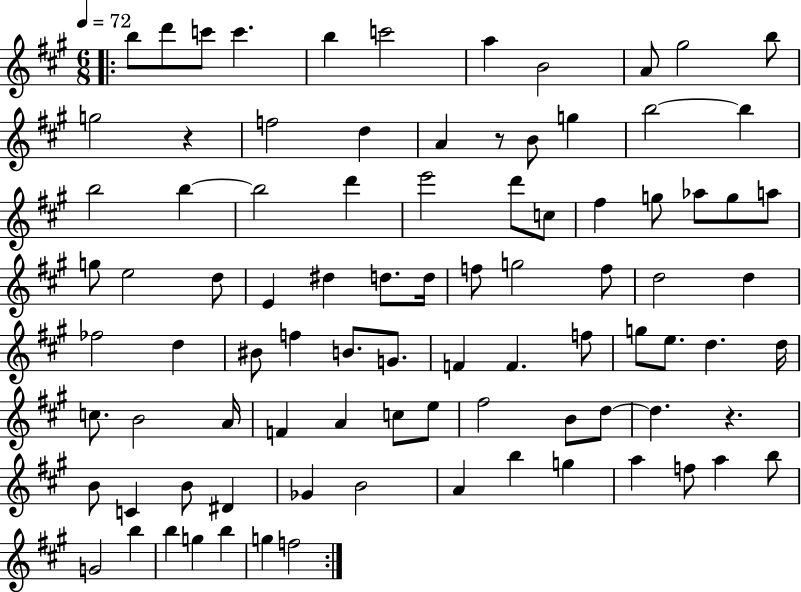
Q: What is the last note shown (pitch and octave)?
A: F5